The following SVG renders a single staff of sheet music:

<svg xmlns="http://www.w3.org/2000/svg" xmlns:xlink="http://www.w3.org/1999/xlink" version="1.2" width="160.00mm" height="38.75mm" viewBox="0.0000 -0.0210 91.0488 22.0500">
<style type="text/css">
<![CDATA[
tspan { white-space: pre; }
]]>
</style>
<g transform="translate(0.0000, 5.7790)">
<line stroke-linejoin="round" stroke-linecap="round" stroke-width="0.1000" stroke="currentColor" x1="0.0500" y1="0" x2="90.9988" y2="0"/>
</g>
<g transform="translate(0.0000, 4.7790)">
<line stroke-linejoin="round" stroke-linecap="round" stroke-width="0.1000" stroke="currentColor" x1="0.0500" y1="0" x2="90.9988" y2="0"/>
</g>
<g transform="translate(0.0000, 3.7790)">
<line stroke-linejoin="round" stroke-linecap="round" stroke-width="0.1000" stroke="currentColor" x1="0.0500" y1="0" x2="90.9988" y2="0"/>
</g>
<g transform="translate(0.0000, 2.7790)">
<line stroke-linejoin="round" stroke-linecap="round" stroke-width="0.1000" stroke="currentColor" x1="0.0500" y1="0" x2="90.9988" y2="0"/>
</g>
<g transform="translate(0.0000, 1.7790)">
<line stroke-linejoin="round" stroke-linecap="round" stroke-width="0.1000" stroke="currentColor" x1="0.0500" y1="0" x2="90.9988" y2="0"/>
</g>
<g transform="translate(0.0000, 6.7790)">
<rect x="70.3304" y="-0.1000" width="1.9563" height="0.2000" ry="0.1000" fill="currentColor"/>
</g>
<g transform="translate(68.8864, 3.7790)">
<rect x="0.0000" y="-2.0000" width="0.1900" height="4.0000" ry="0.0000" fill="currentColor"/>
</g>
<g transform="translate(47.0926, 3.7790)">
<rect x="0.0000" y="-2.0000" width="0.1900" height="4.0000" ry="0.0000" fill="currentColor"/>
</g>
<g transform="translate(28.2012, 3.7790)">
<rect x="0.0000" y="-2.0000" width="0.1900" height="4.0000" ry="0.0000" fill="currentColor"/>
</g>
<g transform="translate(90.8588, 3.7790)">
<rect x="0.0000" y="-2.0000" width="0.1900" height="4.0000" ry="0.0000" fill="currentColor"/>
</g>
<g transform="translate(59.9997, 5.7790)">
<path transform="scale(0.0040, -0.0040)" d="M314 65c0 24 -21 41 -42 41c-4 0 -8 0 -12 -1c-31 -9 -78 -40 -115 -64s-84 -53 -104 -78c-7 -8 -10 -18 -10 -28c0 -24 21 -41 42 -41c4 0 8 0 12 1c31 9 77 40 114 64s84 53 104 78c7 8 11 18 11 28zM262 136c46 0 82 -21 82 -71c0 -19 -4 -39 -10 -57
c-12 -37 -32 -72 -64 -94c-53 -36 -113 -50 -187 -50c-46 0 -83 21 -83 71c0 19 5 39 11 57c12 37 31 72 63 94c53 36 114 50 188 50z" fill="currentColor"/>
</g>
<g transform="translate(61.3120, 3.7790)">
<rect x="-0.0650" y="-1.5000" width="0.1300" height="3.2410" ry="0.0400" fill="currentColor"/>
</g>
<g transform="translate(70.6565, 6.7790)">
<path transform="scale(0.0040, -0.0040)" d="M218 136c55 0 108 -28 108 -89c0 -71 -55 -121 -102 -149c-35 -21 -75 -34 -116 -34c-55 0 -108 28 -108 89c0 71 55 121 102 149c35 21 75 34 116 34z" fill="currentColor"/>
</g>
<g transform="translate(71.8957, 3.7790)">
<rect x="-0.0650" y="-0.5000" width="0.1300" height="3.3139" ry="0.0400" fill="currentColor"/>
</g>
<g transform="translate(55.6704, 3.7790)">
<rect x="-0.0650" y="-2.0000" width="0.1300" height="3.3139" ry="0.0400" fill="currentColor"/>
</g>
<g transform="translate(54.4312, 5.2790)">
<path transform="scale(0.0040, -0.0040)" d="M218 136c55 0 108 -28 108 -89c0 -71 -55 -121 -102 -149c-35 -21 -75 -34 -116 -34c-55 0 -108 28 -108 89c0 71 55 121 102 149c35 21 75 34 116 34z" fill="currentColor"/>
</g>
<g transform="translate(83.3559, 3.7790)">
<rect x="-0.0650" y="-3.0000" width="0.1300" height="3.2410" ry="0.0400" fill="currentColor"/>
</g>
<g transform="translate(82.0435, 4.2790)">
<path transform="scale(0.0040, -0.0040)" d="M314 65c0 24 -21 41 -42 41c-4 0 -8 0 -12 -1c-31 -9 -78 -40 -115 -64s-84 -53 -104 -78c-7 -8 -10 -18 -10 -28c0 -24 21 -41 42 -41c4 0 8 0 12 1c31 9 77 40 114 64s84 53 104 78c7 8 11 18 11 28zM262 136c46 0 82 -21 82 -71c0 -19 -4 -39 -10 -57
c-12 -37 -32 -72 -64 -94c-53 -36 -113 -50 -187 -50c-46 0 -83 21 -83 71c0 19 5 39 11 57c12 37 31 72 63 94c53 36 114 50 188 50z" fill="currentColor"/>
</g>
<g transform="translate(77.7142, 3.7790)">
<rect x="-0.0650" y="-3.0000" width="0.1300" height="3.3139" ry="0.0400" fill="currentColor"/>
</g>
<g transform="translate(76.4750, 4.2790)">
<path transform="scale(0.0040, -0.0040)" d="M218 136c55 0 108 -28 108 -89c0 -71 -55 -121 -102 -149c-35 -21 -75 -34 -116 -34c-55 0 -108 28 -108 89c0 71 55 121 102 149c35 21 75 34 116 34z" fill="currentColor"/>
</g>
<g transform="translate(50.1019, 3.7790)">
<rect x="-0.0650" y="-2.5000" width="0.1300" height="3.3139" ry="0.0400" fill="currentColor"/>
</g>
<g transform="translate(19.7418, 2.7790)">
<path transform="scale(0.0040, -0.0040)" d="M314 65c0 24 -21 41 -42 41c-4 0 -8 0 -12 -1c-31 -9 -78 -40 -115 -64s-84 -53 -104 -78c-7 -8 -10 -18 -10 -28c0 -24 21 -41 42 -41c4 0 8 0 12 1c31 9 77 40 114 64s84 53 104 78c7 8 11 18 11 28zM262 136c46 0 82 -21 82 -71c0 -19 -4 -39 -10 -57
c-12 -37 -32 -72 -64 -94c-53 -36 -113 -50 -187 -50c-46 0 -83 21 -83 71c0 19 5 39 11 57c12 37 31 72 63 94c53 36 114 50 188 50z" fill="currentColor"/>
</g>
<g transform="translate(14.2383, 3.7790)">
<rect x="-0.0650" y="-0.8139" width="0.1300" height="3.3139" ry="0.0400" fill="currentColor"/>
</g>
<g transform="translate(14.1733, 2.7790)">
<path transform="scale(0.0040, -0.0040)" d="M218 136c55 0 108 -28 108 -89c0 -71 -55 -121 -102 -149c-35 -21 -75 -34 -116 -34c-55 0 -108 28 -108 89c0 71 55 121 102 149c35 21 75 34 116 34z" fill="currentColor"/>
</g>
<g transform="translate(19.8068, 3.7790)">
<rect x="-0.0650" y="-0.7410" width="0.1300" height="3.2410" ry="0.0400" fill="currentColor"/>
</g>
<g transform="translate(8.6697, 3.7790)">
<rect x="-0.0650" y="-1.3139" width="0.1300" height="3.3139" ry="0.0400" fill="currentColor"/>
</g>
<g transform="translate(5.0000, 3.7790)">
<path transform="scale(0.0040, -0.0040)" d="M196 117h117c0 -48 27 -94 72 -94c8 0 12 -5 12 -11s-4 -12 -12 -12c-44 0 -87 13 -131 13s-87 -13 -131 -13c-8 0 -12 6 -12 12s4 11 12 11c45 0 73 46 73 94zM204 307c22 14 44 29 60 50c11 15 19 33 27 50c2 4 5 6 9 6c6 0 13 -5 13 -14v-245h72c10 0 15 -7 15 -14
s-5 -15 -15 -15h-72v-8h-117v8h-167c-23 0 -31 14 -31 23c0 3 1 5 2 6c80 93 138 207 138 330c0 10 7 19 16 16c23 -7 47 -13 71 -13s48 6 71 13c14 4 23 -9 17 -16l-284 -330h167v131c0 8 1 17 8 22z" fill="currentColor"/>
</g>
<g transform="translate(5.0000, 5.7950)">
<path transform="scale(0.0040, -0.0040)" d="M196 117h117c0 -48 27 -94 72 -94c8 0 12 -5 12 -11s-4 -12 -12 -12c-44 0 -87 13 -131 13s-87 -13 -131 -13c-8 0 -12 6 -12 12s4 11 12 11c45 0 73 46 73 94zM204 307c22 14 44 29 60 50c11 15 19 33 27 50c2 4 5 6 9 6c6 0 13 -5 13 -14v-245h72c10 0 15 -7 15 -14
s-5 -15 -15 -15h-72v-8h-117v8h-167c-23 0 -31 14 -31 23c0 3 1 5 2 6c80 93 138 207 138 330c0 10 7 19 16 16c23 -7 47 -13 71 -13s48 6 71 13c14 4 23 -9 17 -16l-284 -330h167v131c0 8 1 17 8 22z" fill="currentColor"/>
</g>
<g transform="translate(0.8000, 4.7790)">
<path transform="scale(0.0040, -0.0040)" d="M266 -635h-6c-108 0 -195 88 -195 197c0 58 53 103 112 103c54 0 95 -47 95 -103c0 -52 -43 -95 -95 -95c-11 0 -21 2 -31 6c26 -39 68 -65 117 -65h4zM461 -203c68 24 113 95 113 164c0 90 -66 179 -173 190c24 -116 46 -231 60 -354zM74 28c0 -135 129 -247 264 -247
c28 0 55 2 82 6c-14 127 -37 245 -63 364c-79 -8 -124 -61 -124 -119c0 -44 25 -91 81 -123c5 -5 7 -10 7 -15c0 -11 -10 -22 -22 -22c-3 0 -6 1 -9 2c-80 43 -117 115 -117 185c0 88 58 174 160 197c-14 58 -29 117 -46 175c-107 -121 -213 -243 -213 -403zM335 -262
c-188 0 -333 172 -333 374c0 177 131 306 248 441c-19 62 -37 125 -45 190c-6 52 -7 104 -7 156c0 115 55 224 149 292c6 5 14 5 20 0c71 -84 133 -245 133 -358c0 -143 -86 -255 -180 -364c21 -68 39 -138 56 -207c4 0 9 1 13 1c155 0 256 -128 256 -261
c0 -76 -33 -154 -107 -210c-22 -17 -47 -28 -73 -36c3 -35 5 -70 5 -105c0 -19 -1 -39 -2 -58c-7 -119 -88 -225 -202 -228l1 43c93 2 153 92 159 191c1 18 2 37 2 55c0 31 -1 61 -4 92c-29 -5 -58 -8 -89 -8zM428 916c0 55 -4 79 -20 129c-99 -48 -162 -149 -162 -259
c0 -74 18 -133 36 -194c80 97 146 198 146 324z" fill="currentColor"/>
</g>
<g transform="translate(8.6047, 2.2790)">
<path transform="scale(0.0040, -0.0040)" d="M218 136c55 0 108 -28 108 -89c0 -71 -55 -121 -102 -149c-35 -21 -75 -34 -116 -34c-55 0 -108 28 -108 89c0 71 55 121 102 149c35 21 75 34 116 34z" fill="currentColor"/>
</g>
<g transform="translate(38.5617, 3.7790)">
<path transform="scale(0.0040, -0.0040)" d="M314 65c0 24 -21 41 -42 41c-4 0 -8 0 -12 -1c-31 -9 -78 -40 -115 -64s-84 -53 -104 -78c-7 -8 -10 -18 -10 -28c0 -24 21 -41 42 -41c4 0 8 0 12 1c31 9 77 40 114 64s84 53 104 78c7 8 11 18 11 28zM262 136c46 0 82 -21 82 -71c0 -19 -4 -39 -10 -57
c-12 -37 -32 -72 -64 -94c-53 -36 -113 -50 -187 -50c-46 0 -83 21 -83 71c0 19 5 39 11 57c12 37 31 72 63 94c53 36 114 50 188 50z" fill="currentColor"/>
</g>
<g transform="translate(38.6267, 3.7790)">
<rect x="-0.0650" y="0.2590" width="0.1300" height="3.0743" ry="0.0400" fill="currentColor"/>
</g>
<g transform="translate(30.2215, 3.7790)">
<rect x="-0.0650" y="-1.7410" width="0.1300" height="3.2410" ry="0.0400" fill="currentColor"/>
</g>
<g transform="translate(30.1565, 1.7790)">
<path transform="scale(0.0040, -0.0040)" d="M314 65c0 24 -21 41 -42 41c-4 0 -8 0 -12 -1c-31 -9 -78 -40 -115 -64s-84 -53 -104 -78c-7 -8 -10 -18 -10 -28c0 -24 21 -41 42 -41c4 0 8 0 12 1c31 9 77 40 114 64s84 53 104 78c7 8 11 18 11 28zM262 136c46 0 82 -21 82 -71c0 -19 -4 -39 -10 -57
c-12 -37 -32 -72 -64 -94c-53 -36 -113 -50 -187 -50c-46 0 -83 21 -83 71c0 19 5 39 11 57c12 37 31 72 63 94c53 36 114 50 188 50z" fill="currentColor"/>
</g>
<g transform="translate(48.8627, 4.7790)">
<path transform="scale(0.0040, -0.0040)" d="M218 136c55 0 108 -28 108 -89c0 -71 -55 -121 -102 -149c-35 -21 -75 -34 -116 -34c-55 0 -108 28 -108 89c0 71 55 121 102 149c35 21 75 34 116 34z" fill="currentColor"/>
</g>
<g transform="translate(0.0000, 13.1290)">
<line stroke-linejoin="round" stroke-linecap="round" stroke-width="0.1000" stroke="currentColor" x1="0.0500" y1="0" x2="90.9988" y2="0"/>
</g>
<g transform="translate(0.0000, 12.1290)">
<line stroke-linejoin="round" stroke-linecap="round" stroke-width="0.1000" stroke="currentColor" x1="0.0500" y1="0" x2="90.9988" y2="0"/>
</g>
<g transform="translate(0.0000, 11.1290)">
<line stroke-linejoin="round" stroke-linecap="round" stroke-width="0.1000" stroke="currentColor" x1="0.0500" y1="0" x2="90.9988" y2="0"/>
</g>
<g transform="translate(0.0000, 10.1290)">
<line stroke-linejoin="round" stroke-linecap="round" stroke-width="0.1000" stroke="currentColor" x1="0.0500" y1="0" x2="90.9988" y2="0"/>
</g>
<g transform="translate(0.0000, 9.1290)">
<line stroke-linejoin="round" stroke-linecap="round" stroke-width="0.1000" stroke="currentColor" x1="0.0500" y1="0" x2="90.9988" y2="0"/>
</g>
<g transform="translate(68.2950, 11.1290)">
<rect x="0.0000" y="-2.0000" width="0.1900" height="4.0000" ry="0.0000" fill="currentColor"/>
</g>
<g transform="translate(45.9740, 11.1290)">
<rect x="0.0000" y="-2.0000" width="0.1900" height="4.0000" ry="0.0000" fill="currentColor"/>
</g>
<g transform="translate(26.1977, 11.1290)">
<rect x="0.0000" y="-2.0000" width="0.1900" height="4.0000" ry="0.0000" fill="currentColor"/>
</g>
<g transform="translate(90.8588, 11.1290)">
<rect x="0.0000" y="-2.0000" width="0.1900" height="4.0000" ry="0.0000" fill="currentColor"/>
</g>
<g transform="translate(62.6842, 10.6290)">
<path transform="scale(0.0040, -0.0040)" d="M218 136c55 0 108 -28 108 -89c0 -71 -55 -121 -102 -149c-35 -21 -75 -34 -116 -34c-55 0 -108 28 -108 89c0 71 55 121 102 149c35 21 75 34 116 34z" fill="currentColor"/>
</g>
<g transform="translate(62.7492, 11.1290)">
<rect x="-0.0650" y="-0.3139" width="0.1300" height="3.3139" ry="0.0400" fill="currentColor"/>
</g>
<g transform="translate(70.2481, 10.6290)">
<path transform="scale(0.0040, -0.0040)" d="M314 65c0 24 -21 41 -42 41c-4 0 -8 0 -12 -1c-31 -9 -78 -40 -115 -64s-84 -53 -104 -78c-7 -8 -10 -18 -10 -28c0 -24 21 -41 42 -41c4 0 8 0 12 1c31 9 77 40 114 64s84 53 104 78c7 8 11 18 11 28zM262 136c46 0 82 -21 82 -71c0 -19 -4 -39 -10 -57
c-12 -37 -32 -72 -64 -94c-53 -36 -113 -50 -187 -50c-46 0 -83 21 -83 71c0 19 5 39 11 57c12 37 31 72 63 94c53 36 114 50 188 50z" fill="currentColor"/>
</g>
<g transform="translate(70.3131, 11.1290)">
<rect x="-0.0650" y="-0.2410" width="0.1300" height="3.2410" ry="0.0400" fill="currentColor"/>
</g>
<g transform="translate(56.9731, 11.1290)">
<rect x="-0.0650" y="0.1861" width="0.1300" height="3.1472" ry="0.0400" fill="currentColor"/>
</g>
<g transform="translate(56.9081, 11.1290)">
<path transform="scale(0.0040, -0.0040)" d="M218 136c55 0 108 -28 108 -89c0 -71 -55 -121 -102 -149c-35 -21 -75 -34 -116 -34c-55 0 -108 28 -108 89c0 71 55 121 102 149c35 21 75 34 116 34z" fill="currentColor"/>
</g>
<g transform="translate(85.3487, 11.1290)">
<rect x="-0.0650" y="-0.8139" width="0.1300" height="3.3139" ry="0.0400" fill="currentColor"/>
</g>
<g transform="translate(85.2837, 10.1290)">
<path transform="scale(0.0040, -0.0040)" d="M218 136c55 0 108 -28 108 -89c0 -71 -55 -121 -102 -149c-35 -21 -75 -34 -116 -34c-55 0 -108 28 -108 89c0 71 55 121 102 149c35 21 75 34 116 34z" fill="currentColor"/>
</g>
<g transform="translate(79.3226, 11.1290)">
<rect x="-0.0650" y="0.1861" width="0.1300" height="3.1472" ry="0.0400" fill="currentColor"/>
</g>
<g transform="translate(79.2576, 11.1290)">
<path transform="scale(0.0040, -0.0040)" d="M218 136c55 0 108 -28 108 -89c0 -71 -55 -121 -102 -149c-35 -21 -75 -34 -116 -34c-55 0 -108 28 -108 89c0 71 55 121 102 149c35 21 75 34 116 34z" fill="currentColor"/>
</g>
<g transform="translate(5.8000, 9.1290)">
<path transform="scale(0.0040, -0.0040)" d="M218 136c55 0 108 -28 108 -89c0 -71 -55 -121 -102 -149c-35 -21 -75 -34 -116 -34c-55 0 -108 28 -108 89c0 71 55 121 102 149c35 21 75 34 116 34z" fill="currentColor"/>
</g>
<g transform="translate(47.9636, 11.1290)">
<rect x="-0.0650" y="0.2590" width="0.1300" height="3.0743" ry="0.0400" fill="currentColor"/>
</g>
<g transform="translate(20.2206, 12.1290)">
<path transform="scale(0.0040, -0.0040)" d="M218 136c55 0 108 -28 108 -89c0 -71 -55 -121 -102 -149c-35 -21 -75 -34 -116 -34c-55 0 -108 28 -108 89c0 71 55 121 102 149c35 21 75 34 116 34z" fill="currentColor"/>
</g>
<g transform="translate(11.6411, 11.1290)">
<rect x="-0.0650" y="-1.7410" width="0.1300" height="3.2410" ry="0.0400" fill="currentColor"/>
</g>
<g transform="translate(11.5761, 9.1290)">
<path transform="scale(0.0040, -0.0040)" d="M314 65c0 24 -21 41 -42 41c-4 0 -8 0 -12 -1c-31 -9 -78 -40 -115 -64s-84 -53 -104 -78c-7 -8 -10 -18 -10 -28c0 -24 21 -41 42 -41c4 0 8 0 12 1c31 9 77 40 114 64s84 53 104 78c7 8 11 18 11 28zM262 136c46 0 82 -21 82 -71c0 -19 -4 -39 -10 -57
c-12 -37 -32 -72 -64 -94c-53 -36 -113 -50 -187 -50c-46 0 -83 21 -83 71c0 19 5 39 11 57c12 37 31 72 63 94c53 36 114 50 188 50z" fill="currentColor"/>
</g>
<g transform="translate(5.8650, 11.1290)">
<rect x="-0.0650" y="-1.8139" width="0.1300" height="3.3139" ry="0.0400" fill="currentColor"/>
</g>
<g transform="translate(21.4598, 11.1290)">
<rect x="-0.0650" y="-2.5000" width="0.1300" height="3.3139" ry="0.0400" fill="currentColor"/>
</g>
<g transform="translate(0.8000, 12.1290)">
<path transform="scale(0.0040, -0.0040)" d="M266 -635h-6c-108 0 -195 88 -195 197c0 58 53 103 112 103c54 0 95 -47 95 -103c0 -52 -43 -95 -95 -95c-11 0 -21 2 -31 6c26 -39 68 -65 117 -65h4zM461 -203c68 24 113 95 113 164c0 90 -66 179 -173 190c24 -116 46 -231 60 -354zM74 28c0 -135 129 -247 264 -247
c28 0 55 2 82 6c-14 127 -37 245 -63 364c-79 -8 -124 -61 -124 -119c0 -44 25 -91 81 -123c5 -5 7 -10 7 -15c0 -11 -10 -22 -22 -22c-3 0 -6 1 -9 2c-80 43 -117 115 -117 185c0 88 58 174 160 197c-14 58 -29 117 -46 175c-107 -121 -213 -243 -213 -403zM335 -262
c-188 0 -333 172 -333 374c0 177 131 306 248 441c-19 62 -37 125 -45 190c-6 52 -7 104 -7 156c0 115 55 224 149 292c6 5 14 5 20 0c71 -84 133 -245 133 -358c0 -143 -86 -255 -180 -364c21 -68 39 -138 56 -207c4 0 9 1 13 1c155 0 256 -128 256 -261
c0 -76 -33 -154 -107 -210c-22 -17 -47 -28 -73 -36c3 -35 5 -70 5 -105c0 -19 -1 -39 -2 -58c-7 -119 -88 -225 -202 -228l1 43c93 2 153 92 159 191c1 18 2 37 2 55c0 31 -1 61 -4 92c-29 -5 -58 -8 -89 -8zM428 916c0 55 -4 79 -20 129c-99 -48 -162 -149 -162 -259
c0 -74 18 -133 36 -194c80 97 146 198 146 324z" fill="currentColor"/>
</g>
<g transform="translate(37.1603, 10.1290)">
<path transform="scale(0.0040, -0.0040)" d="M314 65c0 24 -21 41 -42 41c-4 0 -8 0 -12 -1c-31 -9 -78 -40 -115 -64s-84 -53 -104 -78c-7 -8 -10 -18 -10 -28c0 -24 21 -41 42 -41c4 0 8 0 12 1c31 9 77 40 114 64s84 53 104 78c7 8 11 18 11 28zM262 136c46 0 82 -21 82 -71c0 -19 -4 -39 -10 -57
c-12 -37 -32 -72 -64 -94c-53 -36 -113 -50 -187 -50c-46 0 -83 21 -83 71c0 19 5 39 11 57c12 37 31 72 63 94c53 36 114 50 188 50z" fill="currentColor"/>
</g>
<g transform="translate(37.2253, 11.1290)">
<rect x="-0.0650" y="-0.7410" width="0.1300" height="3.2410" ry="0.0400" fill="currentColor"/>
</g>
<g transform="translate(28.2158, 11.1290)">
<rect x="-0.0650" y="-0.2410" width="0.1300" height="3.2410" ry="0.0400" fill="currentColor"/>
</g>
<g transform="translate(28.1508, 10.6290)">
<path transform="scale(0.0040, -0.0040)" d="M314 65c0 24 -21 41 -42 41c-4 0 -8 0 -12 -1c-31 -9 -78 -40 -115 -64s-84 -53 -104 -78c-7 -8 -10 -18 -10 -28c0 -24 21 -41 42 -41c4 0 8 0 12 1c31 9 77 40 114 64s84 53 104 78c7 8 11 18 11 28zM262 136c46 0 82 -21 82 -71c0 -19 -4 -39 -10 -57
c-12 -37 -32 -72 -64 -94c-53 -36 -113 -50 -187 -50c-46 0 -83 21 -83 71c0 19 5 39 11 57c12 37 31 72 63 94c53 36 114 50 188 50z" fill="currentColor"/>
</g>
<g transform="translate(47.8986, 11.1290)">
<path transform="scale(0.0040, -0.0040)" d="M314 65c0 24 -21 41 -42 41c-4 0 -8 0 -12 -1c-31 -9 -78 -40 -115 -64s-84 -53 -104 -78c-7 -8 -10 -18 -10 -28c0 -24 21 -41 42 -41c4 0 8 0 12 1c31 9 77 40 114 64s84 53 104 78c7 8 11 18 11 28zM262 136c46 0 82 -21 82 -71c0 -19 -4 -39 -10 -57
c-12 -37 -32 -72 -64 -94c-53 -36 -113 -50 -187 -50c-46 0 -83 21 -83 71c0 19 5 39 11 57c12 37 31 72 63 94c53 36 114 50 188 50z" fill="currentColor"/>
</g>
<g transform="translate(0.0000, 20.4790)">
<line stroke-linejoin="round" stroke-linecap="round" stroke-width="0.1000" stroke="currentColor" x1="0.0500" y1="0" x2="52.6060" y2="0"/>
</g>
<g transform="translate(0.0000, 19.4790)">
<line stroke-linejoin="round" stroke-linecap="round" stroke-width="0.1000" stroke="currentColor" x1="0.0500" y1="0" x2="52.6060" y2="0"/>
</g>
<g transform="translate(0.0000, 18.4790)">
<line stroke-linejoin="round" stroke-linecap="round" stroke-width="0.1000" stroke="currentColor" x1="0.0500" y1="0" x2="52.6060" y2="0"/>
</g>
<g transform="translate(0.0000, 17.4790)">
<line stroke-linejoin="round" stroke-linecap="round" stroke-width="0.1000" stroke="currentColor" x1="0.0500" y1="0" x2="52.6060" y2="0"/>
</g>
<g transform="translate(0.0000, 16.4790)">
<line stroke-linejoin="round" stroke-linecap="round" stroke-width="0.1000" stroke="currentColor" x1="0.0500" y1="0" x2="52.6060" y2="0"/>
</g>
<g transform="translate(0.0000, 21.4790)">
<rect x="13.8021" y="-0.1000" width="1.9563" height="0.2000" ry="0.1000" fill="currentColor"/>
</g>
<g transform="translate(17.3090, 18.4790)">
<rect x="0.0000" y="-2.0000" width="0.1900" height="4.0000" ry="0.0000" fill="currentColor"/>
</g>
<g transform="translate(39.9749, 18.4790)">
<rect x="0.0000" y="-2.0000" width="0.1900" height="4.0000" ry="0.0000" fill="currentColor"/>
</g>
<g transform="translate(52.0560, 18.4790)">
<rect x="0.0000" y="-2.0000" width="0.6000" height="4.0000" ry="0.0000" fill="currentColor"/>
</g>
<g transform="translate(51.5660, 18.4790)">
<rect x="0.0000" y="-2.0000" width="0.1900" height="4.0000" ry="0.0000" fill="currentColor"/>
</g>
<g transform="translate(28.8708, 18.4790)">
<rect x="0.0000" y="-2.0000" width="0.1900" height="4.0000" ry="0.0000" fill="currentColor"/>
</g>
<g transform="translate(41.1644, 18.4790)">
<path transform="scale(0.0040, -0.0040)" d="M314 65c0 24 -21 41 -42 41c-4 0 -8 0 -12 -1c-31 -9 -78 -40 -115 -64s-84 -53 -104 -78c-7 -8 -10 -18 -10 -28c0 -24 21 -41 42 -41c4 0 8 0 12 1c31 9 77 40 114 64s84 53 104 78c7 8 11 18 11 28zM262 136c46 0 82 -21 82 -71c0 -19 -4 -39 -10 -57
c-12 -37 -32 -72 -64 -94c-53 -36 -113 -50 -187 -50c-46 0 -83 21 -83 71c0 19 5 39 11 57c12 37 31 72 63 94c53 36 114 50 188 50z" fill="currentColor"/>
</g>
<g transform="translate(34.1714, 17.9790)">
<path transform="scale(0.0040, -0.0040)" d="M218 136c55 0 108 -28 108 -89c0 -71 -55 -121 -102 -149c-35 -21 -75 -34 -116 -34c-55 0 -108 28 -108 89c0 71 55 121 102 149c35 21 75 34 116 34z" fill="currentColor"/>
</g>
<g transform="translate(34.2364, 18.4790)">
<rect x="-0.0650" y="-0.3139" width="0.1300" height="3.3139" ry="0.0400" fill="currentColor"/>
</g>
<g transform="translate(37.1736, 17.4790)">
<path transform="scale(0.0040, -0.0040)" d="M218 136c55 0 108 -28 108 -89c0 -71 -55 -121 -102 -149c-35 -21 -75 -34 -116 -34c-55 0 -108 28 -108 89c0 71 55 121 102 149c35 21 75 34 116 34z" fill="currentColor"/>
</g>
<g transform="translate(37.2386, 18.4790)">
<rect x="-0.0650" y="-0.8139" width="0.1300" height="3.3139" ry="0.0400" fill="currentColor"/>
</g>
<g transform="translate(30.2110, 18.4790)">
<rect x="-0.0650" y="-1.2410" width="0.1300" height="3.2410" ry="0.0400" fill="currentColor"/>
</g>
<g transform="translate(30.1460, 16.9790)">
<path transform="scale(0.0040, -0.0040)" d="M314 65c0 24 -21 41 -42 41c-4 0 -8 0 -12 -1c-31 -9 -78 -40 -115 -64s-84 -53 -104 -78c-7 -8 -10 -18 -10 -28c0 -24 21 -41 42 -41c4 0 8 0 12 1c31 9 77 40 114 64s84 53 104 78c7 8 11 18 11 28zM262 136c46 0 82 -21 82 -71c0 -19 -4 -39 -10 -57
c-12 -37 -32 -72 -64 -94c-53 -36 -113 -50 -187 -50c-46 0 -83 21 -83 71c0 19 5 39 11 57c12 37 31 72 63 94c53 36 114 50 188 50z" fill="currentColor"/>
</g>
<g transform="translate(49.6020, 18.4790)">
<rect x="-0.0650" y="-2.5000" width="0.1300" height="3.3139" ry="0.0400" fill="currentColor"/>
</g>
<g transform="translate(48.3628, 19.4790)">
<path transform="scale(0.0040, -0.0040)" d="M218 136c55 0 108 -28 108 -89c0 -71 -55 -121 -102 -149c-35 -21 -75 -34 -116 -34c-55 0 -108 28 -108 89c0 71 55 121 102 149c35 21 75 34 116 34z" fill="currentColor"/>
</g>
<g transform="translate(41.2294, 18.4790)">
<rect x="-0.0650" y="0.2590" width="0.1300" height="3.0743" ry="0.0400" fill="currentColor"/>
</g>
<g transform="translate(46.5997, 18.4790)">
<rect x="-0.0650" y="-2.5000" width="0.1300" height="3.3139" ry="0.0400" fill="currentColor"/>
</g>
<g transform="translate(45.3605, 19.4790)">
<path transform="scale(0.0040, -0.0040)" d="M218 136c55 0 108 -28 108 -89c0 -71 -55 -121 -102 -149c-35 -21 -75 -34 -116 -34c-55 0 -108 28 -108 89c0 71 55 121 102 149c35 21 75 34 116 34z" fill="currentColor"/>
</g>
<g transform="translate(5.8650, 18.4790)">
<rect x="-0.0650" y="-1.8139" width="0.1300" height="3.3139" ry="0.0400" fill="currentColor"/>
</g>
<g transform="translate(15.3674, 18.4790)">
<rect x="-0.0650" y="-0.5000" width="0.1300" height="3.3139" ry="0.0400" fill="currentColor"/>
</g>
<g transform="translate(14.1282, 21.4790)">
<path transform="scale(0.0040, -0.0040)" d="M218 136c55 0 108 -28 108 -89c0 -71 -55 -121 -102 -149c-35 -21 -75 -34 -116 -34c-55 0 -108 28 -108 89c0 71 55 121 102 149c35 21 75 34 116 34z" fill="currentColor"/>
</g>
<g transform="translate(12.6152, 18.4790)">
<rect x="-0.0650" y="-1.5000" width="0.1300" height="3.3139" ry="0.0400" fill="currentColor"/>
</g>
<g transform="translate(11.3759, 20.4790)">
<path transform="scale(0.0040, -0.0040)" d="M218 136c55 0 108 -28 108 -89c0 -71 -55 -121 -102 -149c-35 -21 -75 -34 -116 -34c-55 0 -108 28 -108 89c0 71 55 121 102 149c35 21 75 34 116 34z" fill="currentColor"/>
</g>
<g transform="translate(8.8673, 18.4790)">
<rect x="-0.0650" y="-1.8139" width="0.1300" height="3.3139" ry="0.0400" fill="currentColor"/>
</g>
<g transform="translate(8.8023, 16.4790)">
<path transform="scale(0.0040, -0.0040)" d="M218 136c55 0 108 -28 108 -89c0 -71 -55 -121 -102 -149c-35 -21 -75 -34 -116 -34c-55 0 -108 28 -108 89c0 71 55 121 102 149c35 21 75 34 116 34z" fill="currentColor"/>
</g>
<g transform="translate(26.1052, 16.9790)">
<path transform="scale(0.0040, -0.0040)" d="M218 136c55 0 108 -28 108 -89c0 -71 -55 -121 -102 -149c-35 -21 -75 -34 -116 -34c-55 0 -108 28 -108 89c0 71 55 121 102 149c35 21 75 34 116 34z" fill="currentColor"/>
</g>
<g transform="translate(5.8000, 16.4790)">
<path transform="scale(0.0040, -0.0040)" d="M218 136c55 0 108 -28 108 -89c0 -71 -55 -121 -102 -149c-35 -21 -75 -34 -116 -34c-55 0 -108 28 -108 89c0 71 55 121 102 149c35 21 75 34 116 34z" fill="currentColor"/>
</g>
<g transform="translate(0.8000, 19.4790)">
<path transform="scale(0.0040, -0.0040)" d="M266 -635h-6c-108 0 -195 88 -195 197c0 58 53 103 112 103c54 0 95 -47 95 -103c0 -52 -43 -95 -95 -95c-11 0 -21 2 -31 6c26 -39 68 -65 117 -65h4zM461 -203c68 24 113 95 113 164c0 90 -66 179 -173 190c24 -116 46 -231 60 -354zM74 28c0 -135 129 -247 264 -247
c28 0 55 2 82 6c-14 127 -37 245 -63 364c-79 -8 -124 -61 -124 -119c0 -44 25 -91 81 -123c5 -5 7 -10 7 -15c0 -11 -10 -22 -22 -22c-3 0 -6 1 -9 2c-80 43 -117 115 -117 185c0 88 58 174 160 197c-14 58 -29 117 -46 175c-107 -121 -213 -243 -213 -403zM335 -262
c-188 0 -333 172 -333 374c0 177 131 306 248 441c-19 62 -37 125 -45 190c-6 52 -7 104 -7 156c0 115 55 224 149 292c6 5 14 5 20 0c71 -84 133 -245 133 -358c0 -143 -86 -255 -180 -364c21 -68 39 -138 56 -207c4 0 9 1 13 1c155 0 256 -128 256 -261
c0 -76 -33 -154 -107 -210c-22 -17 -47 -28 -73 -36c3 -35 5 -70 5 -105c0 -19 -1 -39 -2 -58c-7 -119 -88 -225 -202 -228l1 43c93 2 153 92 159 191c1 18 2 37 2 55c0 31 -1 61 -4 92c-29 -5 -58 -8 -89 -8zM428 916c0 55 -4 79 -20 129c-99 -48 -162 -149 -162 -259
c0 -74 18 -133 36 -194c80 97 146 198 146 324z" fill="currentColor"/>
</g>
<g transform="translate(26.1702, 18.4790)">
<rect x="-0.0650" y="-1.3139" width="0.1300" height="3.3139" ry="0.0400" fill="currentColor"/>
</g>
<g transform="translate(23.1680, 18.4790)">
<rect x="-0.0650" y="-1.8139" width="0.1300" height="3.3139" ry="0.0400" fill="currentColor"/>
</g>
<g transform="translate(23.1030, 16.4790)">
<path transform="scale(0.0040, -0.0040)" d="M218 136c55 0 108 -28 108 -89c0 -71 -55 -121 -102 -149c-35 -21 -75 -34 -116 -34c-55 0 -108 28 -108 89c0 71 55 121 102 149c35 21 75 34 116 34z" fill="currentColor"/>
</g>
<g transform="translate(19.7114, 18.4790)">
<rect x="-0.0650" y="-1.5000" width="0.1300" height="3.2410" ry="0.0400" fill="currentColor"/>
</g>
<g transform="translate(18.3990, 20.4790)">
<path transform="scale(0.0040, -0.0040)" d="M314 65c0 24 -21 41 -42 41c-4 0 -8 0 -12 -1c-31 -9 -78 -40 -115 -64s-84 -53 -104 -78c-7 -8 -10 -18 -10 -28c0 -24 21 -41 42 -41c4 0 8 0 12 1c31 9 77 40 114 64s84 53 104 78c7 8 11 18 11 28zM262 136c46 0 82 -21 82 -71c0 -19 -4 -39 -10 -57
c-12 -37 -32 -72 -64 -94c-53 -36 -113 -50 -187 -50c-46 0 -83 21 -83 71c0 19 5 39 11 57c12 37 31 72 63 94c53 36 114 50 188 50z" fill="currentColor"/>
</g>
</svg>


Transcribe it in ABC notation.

X:1
T:
M:4/4
L:1/8
K:C
e2 d2 d4 | f4 B4 | G2 F2 E4 | C2 A2 A4 |
f2 f4 G2 | c4 d4 | B4 B2 c2 | c4 B2 d2 |
f2 f2 E2 C2 | E4 f2 e2 | e4 c2 d2 | B4 G2 G2 |]